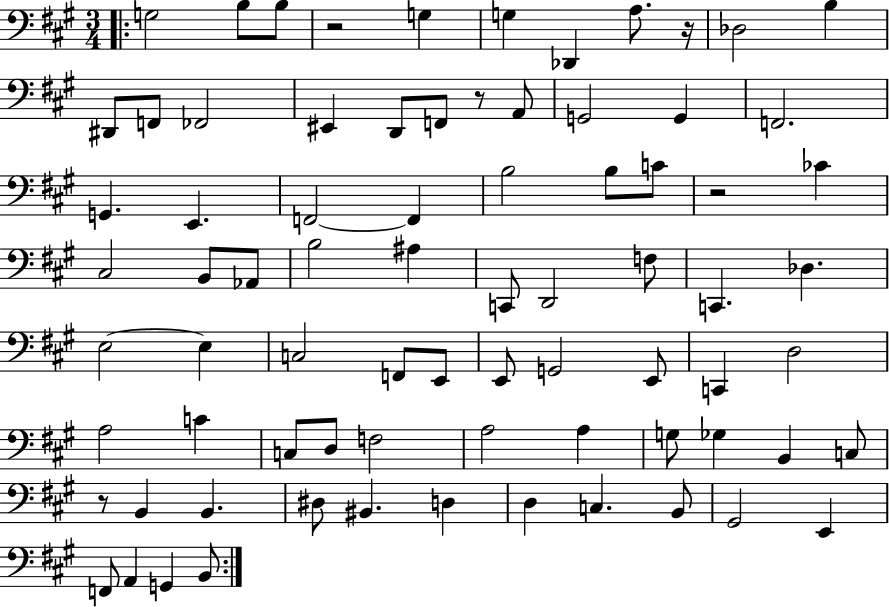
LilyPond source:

{
  \clef bass
  \numericTimeSignature
  \time 3/4
  \key a \major
  \repeat volta 2 { \bar ".|:" g2 b8 b8 | r2 g4 | g4 des,4 a8. r16 | des2 b4 | \break dis,8 f,8 fes,2 | eis,4 d,8 f,8 r8 a,8 | g,2 g,4 | f,2. | \break g,4. e,4. | f,2~ f,4 | b2 b8 c'8 | r2 ces'4 | \break cis2 b,8 aes,8 | b2 ais4 | c,8 d,2 f8 | c,4. des4. | \break e2~ e4 | c2 f,8 e,8 | e,8 g,2 e,8 | c,4 d2 | \break a2 c'4 | c8 d8 f2 | a2 a4 | g8 ges4 b,4 c8 | \break r8 b,4 b,4. | dis8 bis,4. d4 | d4 c4. b,8 | gis,2 e,4 | \break f,8 a,4 g,4 b,8 | }
}